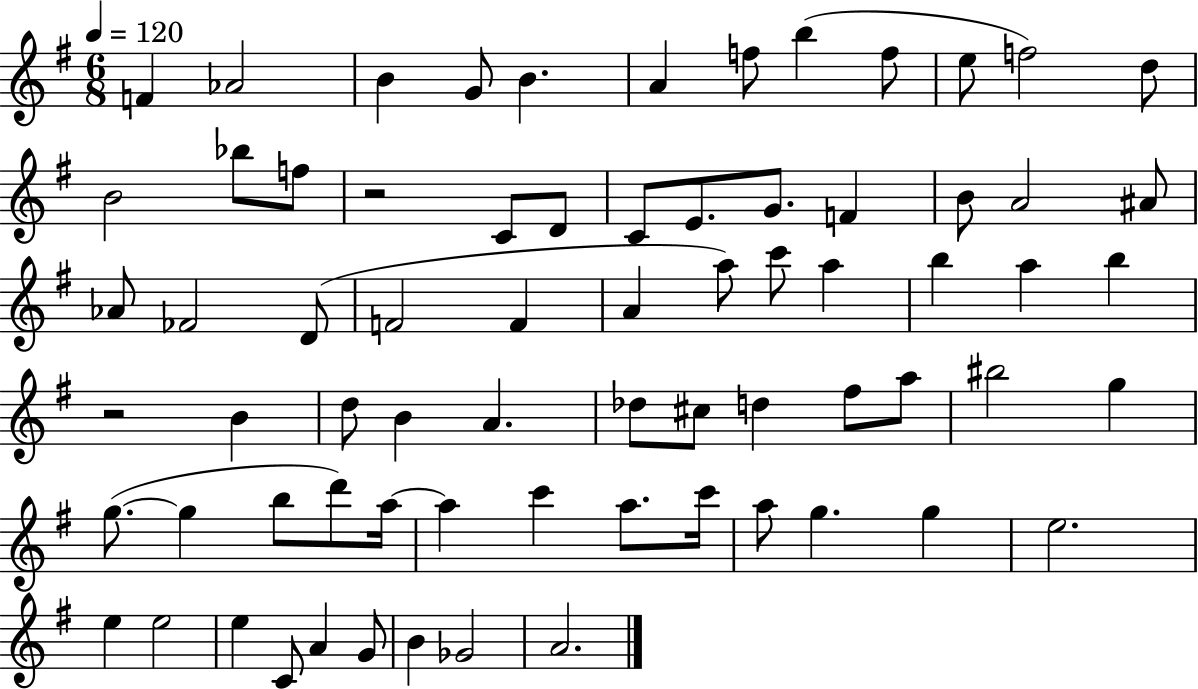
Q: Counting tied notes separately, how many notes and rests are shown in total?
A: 71